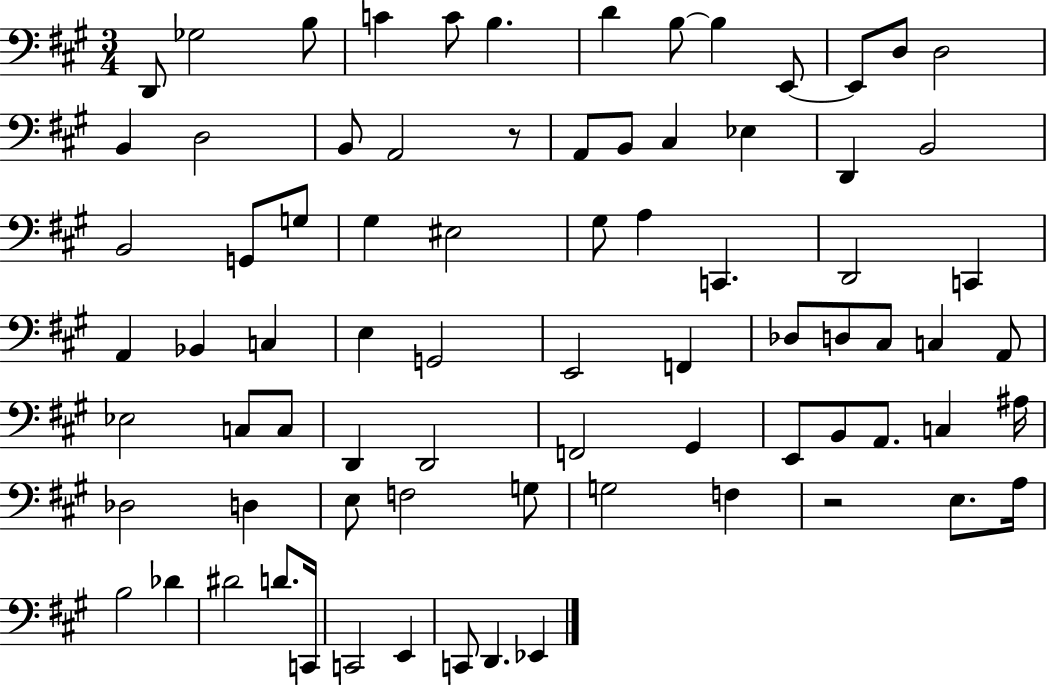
{
  \clef bass
  \numericTimeSignature
  \time 3/4
  \key a \major
  d,8 ges2 b8 | c'4 c'8 b4. | d'4 b8~ b4 e,8~ | e,8 d8 d2 | \break b,4 d2 | b,8 a,2 r8 | a,8 b,8 cis4 ees4 | d,4 b,2 | \break b,2 g,8 g8 | gis4 eis2 | gis8 a4 c,4. | d,2 c,4 | \break a,4 bes,4 c4 | e4 g,2 | e,2 f,4 | des8 d8 cis8 c4 a,8 | \break ees2 c8 c8 | d,4 d,2 | f,2 gis,4 | e,8 b,8 a,8. c4 ais16 | \break des2 d4 | e8 f2 g8 | g2 f4 | r2 e8. a16 | \break b2 des'4 | dis'2 d'8. c,16 | c,2 e,4 | c,8 d,4. ees,4 | \break \bar "|."
}